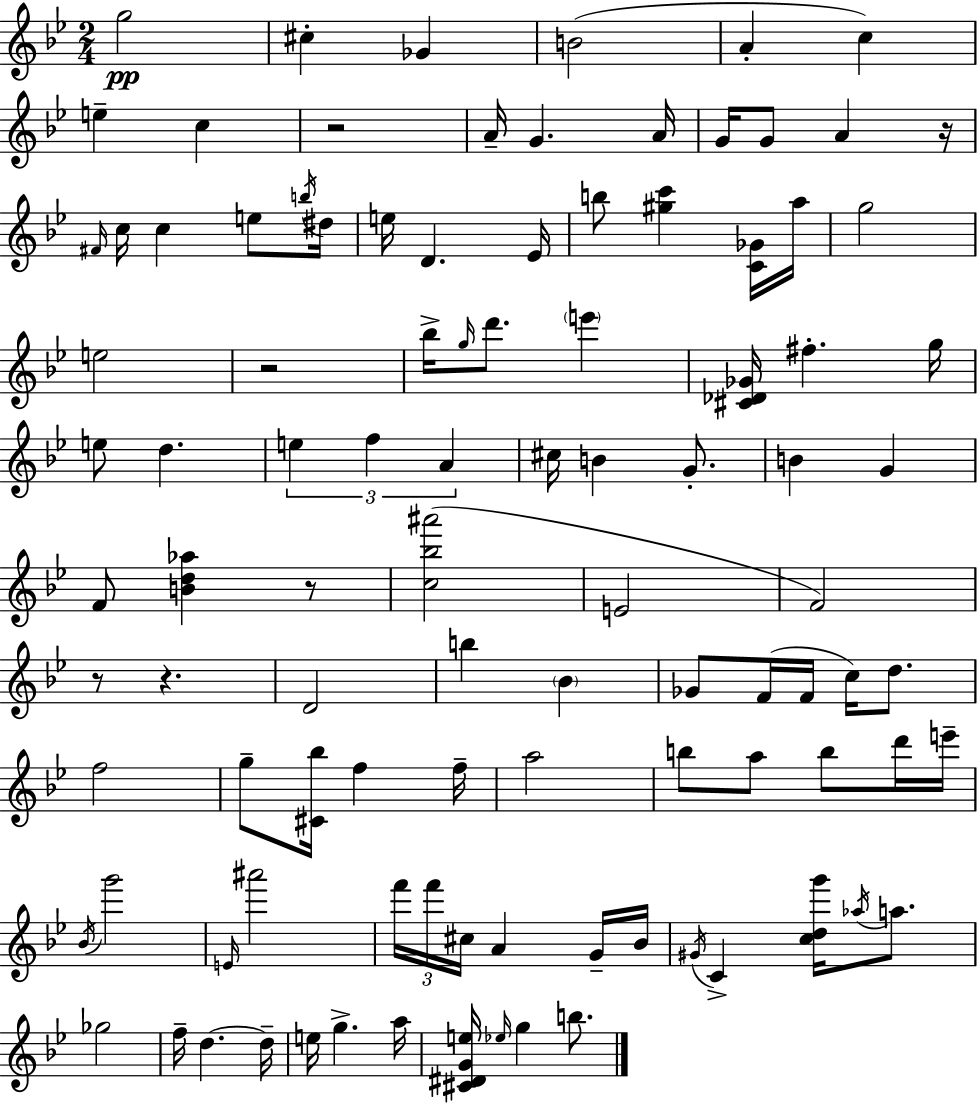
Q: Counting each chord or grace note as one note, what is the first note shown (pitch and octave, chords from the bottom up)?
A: G5